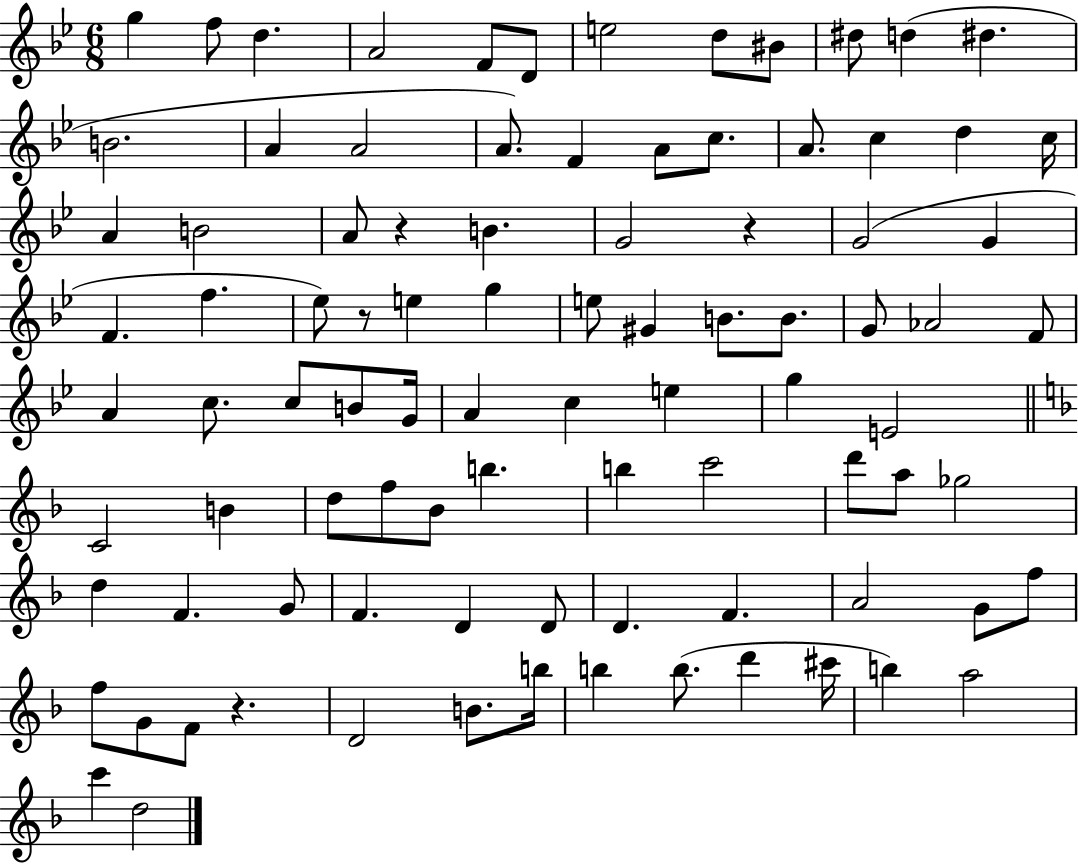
{
  \clef treble
  \numericTimeSignature
  \time 6/8
  \key bes \major
  g''4 f''8 d''4. | a'2 f'8 d'8 | e''2 d''8 bis'8 | dis''8 d''4( dis''4. | \break b'2. | a'4 a'2 | a'8.) f'4 a'8 c''8. | a'8. c''4 d''4 c''16 | \break a'4 b'2 | a'8 r4 b'4. | g'2 r4 | g'2( g'4 | \break f'4. f''4. | ees''8) r8 e''4 g''4 | e''8 gis'4 b'8. b'8. | g'8 aes'2 f'8 | \break a'4 c''8. c''8 b'8 g'16 | a'4 c''4 e''4 | g''4 e'2 | \bar "||" \break \key f \major c'2 b'4 | d''8 f''8 bes'8 b''4. | b''4 c'''2 | d'''8 a''8 ges''2 | \break d''4 f'4. g'8 | f'4. d'4 d'8 | d'4. f'4. | a'2 g'8 f''8 | \break f''8 g'8 f'8 r4. | d'2 b'8. b''16 | b''4 b''8.( d'''4 cis'''16 | b''4) a''2 | \break c'''4 d''2 | \bar "|."
}